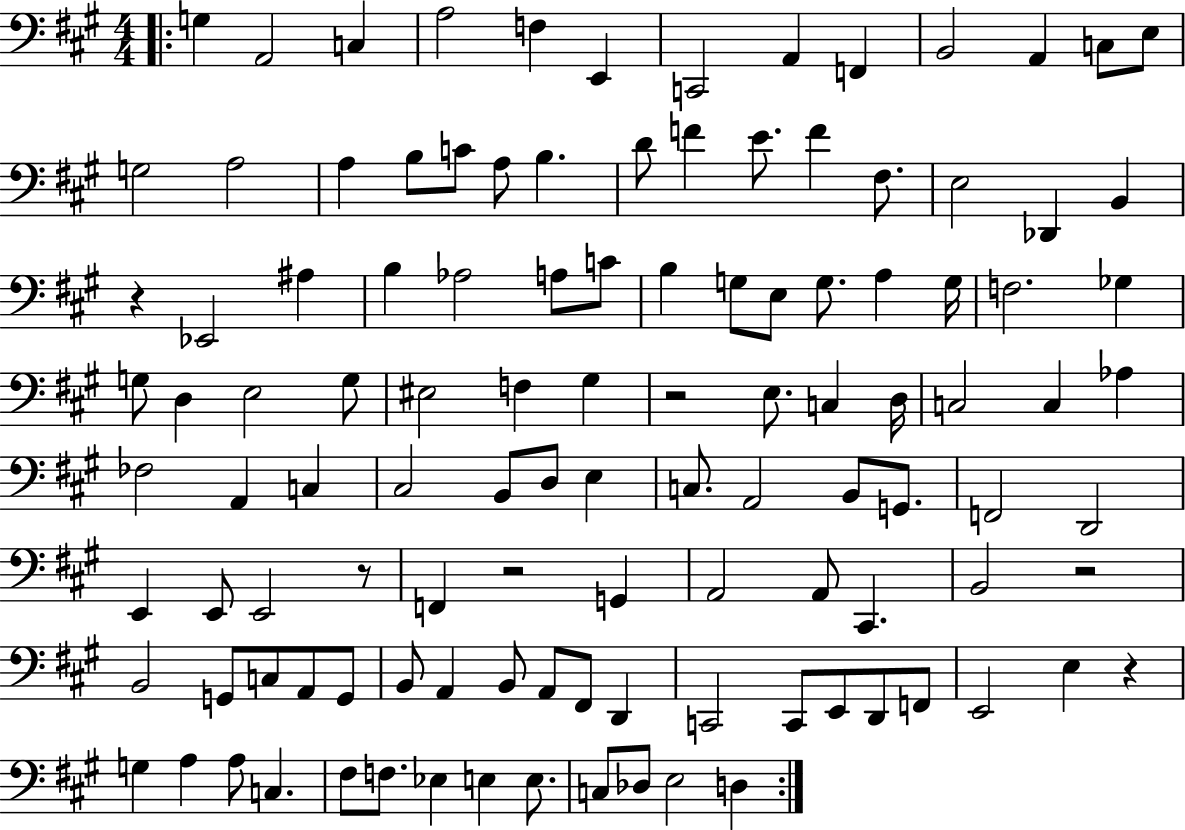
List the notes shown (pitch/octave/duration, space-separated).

G3/q A2/h C3/q A3/h F3/q E2/q C2/h A2/q F2/q B2/h A2/q C3/e E3/e G3/h A3/h A3/q B3/e C4/e A3/e B3/q. D4/e F4/q E4/e. F4/q F#3/e. E3/h Db2/q B2/q R/q Eb2/h A#3/q B3/q Ab3/h A3/e C4/e B3/q G3/e E3/e G3/e. A3/q G3/s F3/h. Gb3/q G3/e D3/q E3/h G3/e E#3/h F3/q G#3/q R/h E3/e. C3/q D3/s C3/h C3/q Ab3/q Fb3/h A2/q C3/q C#3/h B2/e D3/e E3/q C3/e. A2/h B2/e G2/e. F2/h D2/h E2/q E2/e E2/h R/e F2/q R/h G2/q A2/h A2/e C#2/q. B2/h R/h B2/h G2/e C3/e A2/e G2/e B2/e A2/q B2/e A2/e F#2/e D2/q C2/h C2/e E2/e D2/e F2/e E2/h E3/q R/q G3/q A3/q A3/e C3/q. F#3/e F3/e. Eb3/q E3/q E3/e. C3/e Db3/e E3/h D3/q